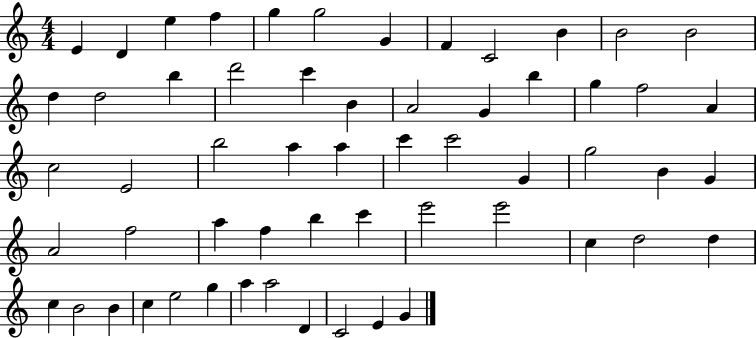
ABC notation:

X:1
T:
M:4/4
L:1/8
K:C
E2 D2 e2 f2 | g2 g4 G2 | F2 C4 B2 | B4 B4 |
d2 d4 b2 | d'4 c'2 B2 | A4 G2 b2 | g2 f4 A2 |
c4 E4 | b4 a2 a2 | c'2 c'4 G2 | g4 B2 G2 |
A4 f4 | a2 f2 b2 c'2 | e'4 e'4 | c2 d4 d2 |
c2 B4 B2 | c2 e4 g2 | a2 a4 D2 | C4 E2 G2 |]